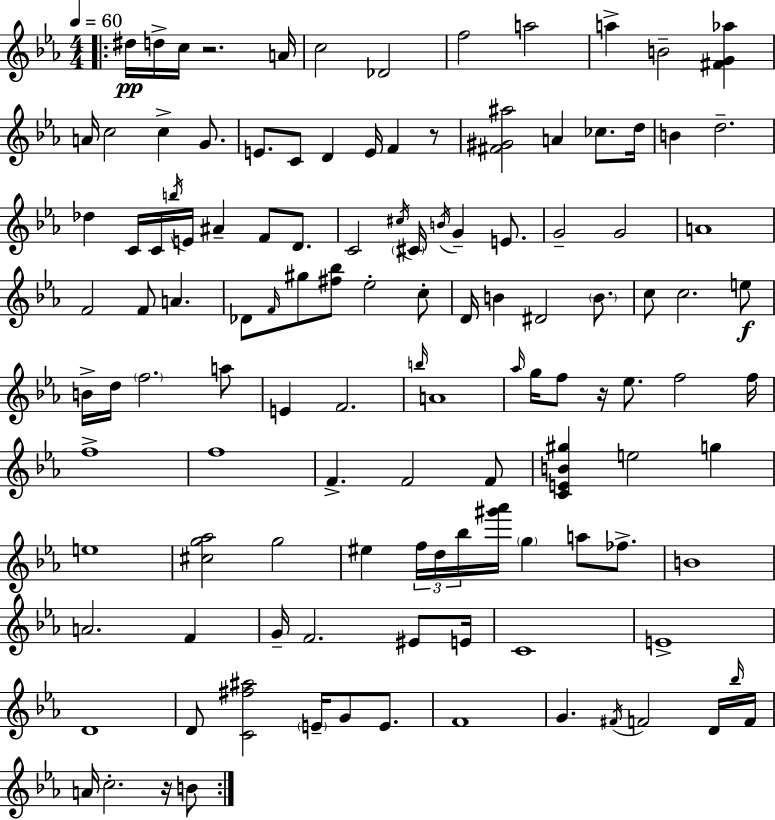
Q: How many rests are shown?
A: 4